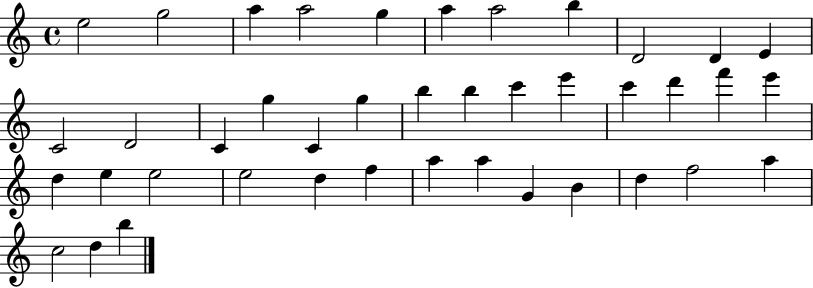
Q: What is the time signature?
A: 4/4